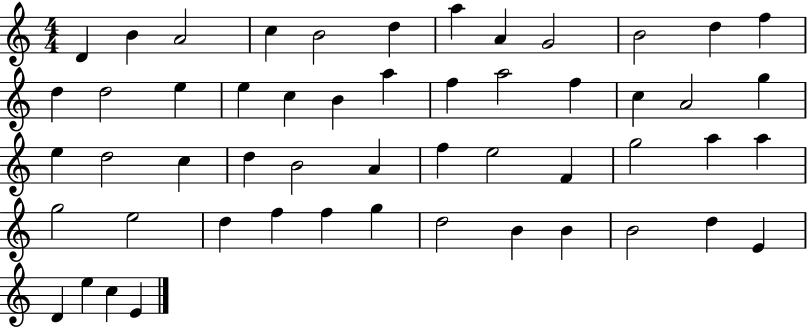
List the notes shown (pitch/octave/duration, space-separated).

D4/q B4/q A4/h C5/q B4/h D5/q A5/q A4/q G4/h B4/h D5/q F5/q D5/q D5/h E5/q E5/q C5/q B4/q A5/q F5/q A5/h F5/q C5/q A4/h G5/q E5/q D5/h C5/q D5/q B4/h A4/q F5/q E5/h F4/q G5/h A5/q A5/q G5/h E5/h D5/q F5/q F5/q G5/q D5/h B4/q B4/q B4/h D5/q E4/q D4/q E5/q C5/q E4/q